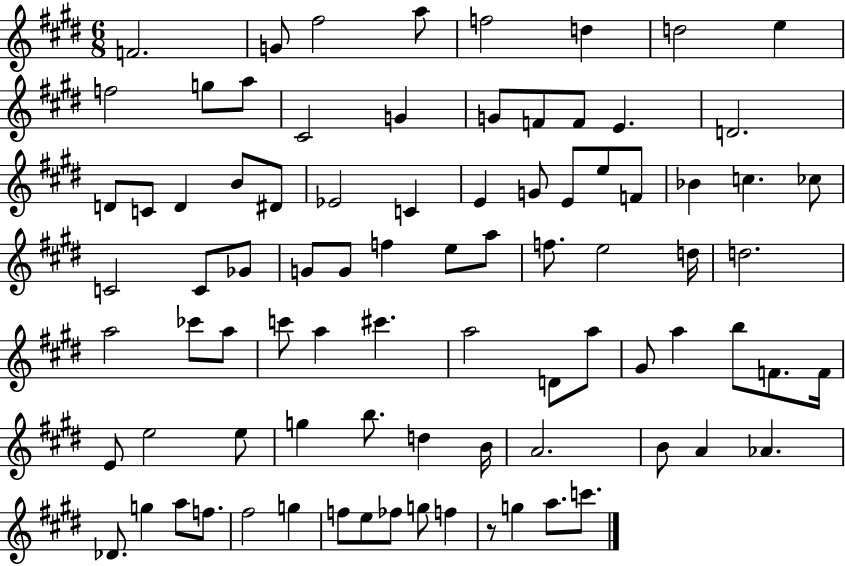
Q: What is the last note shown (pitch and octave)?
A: C6